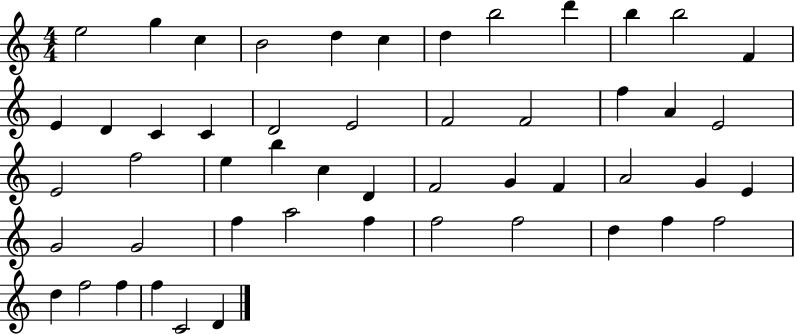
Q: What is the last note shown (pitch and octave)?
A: D4